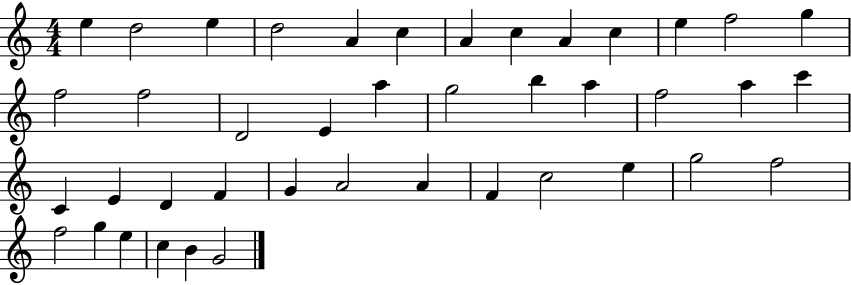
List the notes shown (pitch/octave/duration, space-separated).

E5/q D5/h E5/q D5/h A4/q C5/q A4/q C5/q A4/q C5/q E5/q F5/h G5/q F5/h F5/h D4/h E4/q A5/q G5/h B5/q A5/q F5/h A5/q C6/q C4/q E4/q D4/q F4/q G4/q A4/h A4/q F4/q C5/h E5/q G5/h F5/h F5/h G5/q E5/q C5/q B4/q G4/h